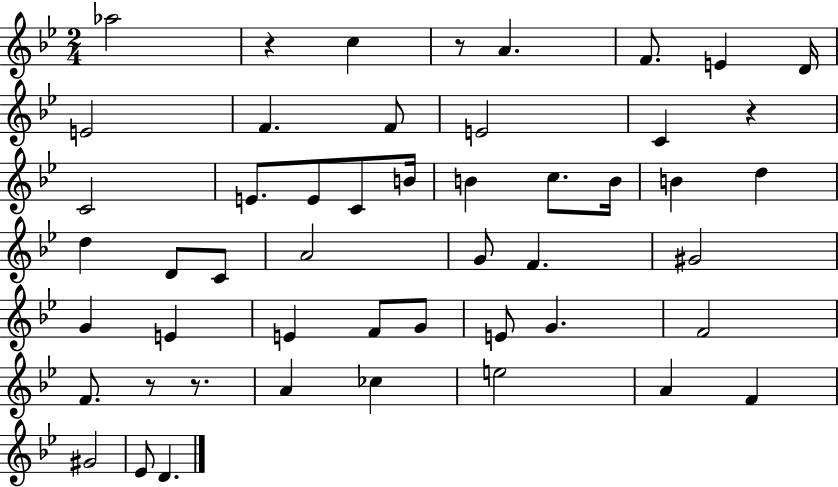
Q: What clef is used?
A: treble